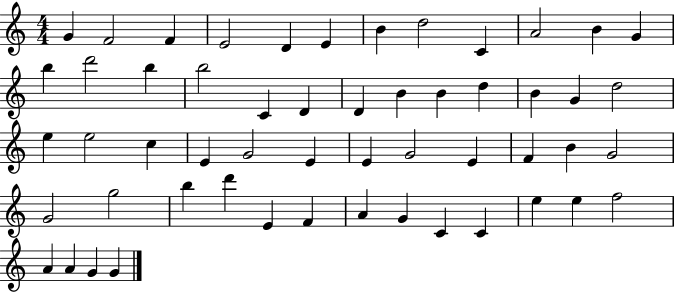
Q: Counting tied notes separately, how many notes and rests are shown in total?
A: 54